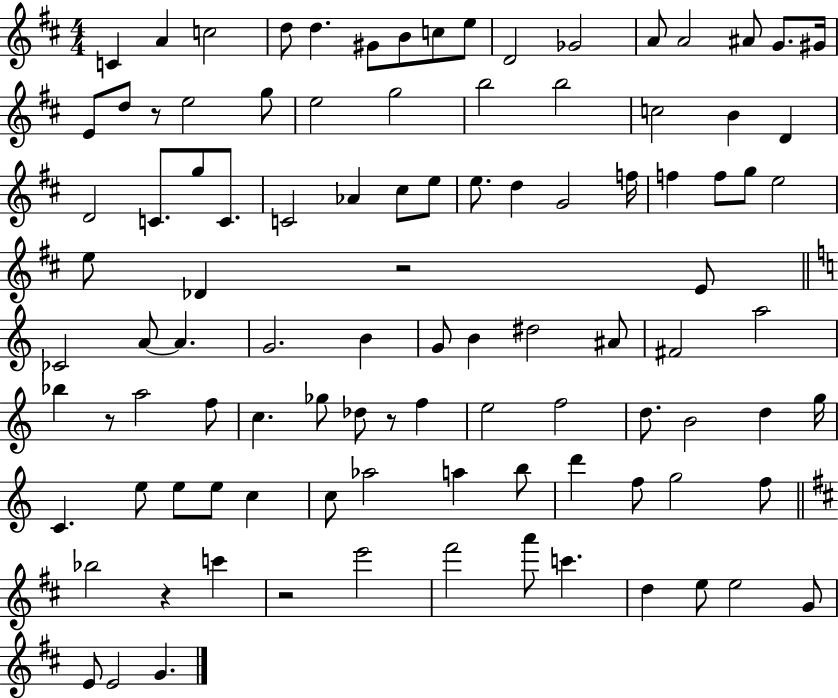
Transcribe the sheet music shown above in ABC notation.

X:1
T:
M:4/4
L:1/8
K:D
=C2 A2 =c4 | d d3 ^G B =c e | D4 _G4 | A A4 ^A G3/2 ^G/2 |
E d z e4 g | e4 g4 | b4 b4 | =c4 B2 D2 |
D4 =C3/2 g =C3/2 | =C4 _A2 ^c e | e3/2 d2 G4 =f/2 | =f2 =f g e4 |
e _D2 z4 E ||
K:C
_C4 A- A3 | G6 B2 | G B2 ^d4 ^A | ^F4 a4 |
_b2 z a4 f | c3 _g _d z f2 | e4 f4 | d3/2 B4 d2 g/2 |
C3 e e e c2 | c _a4 =a2 b | d'2 f g4 f ||
K:D
_b4 z2 =c'2 | z4 e'4 | f'4 a' =c'3 | d2 e e4 G |
E E4 G3 |]